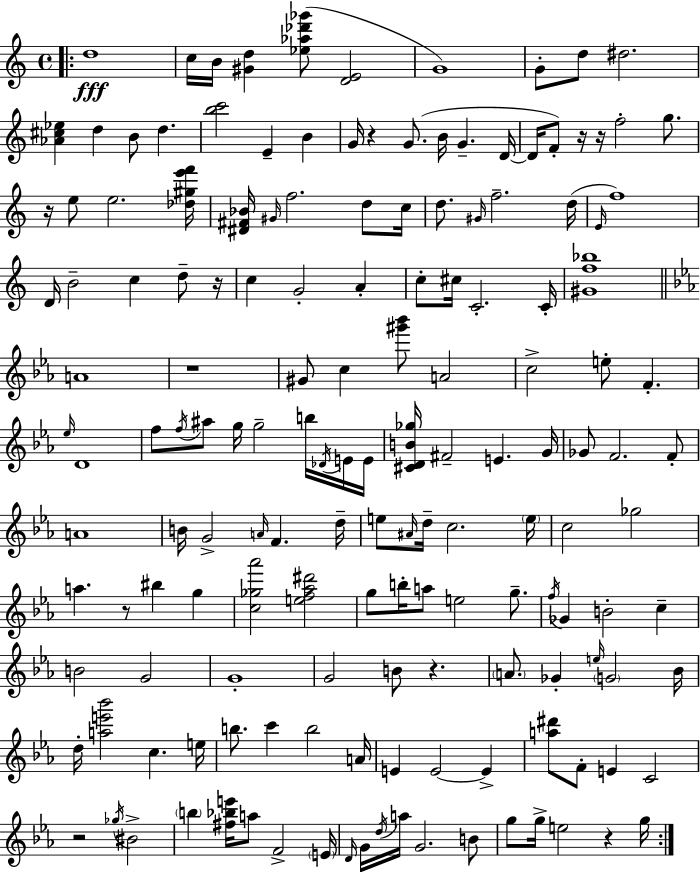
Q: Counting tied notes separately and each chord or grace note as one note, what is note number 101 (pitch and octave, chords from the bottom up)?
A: G5